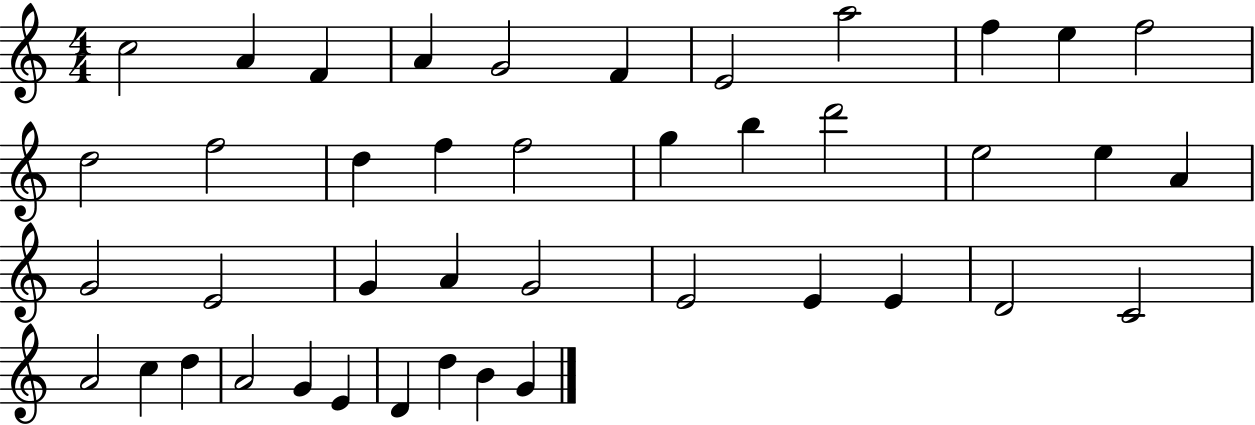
X:1
T:
M:4/4
L:1/8
K:C
c4 A2 F2 | A2 G4 F2 | E4 a4 | f2 e2 f4 |
d4 f4 | d2 f2 f4 | g2 b2 d'4 | e4 e2 A2 |
G4 E4 | G2 A2 G4 | E4 E2 E2 | D4 C4 |
A4 c2 d2 | A4 G2 E2 | D2 d2 B2 G2 |]